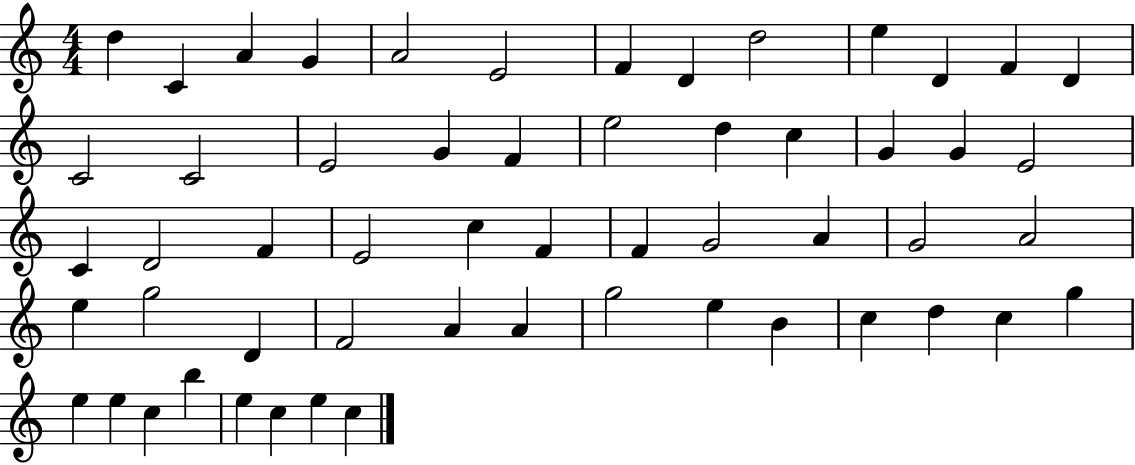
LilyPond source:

{
  \clef treble
  \numericTimeSignature
  \time 4/4
  \key c \major
  d''4 c'4 a'4 g'4 | a'2 e'2 | f'4 d'4 d''2 | e''4 d'4 f'4 d'4 | \break c'2 c'2 | e'2 g'4 f'4 | e''2 d''4 c''4 | g'4 g'4 e'2 | \break c'4 d'2 f'4 | e'2 c''4 f'4 | f'4 g'2 a'4 | g'2 a'2 | \break e''4 g''2 d'4 | f'2 a'4 a'4 | g''2 e''4 b'4 | c''4 d''4 c''4 g''4 | \break e''4 e''4 c''4 b''4 | e''4 c''4 e''4 c''4 | \bar "|."
}